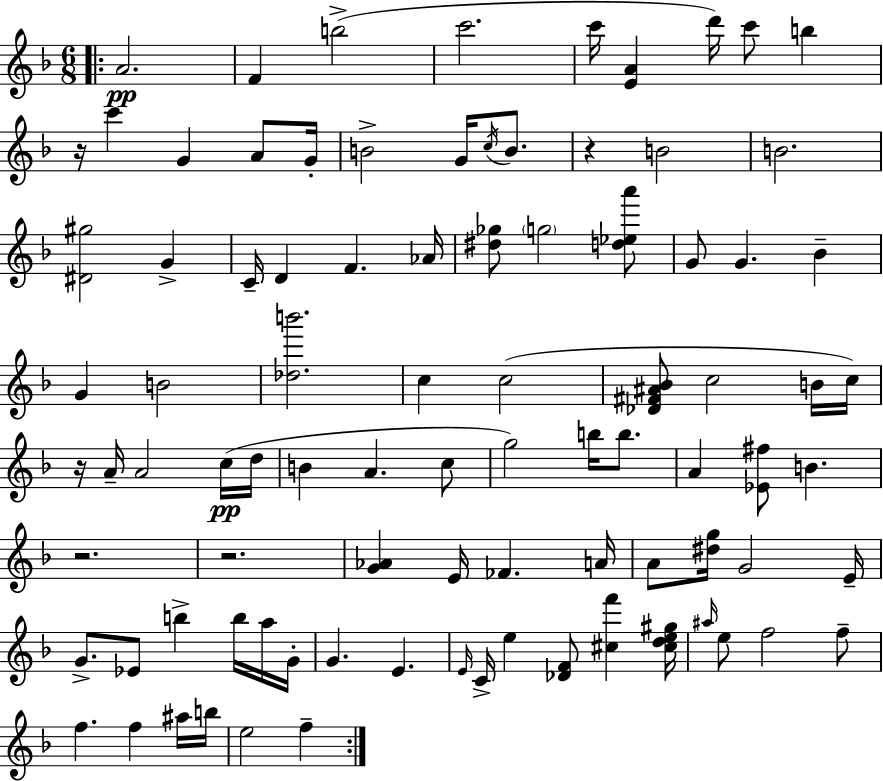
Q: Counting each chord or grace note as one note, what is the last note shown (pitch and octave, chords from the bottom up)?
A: F5